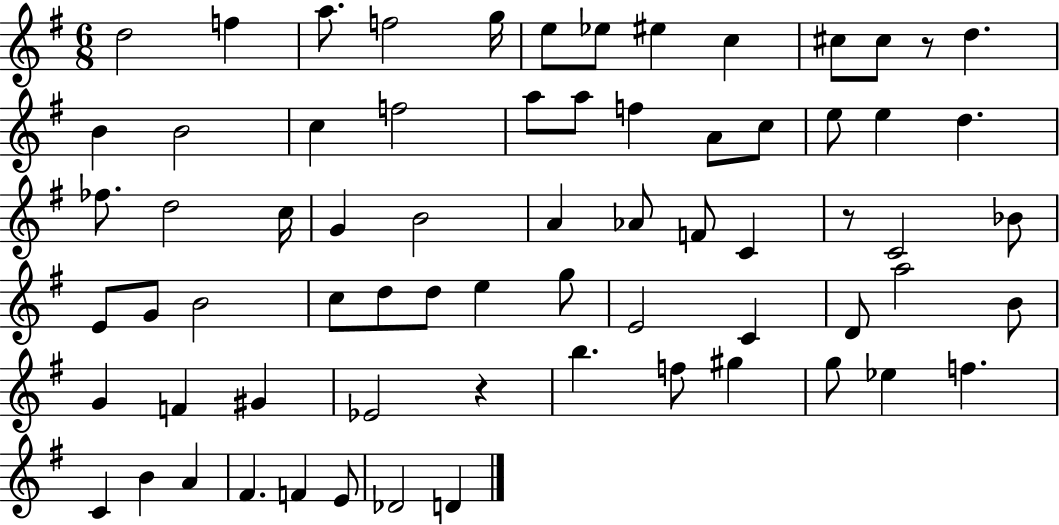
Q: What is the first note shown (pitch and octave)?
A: D5